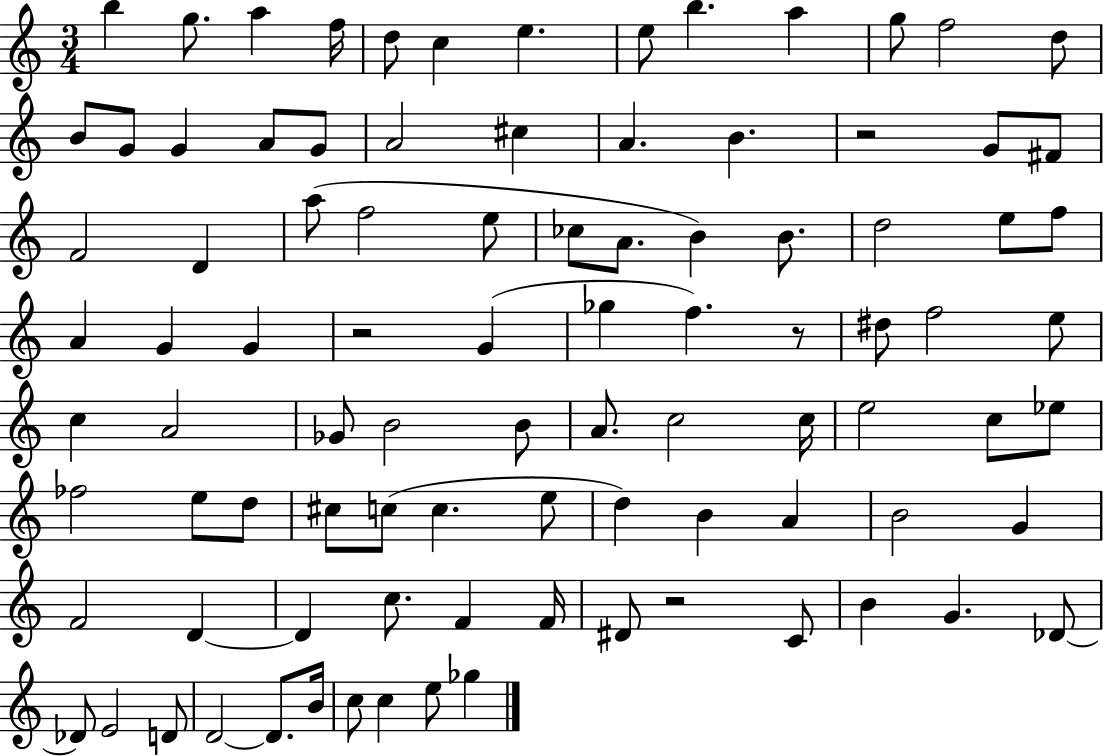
X:1
T:
M:3/4
L:1/8
K:C
b2 g3/2 a2 f/2 | d c2 e3 | e b3 a2 | g f4 d |
B G G2 A G | A4 ^c2 | A3 B3 | z4 G ^F |
F4 D2 | (a f4 e | _c A3/2 B2) B3/2 | d4 e f |
A2 G2 G2 | z4 (G2 | _g2 f3) z | ^d f4 e |
c2 A4 | _G B4 B | A3/2 c4 c/2 | e4 c _e |
_f4 e d | ^c (=c =c3 e | d2) B2 A2 | B4 G2 |
F4 D2- | D2 c3/2 F2 F/2 | ^D z4 C | B2 G3 _D- |
_D E4 =D | D4- D3/2 B/2 | c c2 e _g2 |]